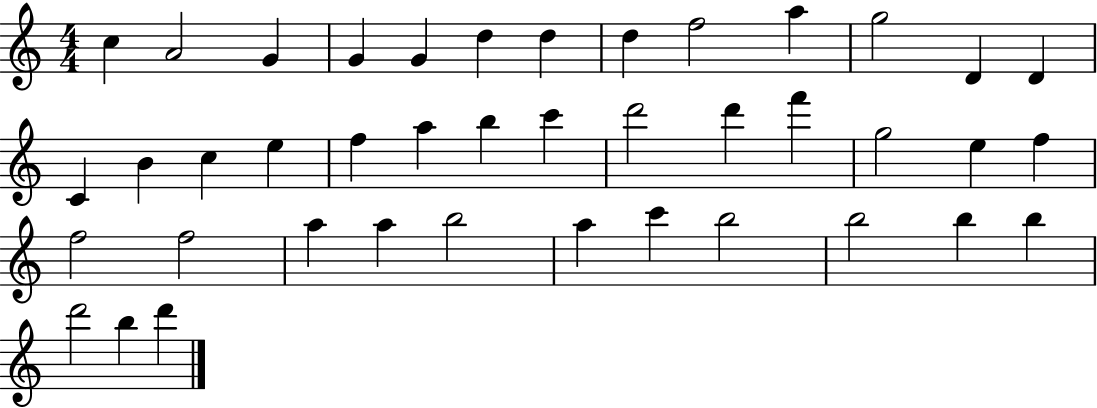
X:1
T:
M:4/4
L:1/8
K:C
c2 A4 G2 | G2 G2 d2 d2 | d2 f4 a2 | g4 D2 D2 |
C2 B2 c2 e2 | f2 a2 b2 c'2 | d'4 d'2 f'2 | g4 e2 f2 |
f4 f4 | a2 a2 b4 | a2 c'2 b4 | b4 b2 b2 |
d'4 b2 d'2 |]